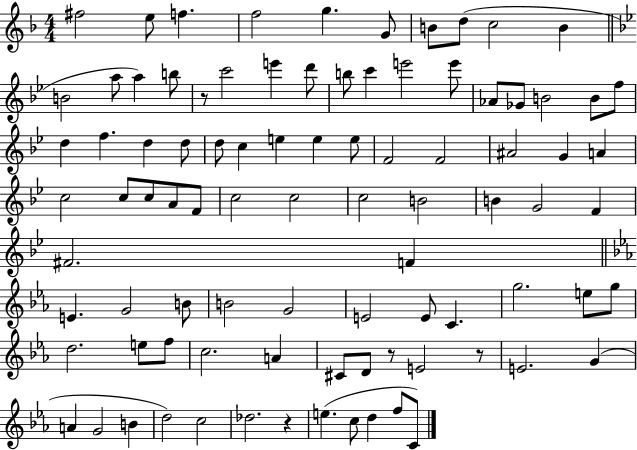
X:1
T:
M:4/4
L:1/8
K:F
^f4 e =f3 | f4 g3 G | =B (d c4 =B2 ||
K:Bb
=B4 a a2) =b | z c'4 =e'2 d' | =b c'2 =e'4 =e' | _A _G =B4 =B f |
d2 f3 d2 d | d c2 =e2 =e2 =e | F4 F4 | ^A4 G2 =A2 |
c4 c c A F | c4 c4 | c4 =B4 | =B2 G4 F2 |
^F6 =F2 ||
K:Eb
=E3 G4 =B | =B4 G4 | =E4 =E C3 | g6 =e g |
d6 =e f | c6 =A2 | ^C D z =E4 z | =E6 (G2 |
=A2 G4 =B2 | d4) c4 | _d6 z2 | (=e3 c d2 f C) |]